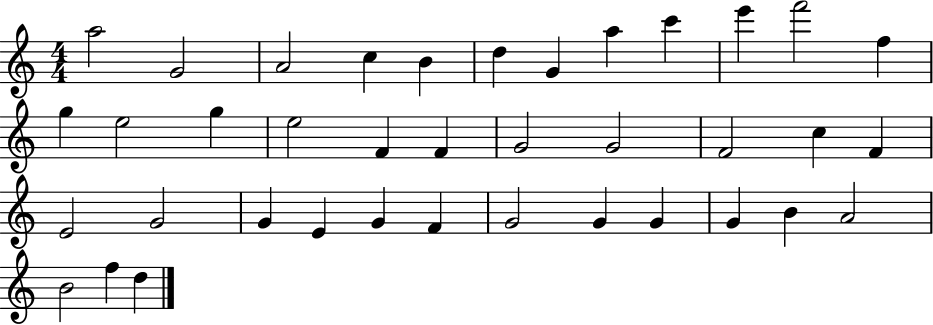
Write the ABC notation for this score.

X:1
T:
M:4/4
L:1/8
K:C
a4 G4 | A4 c2 B2 | d2 G2 a2 c'2 | e'2 f'4 f2 |
g2 e4 g2 | e4 F2 F2 | G4 G4 | F4 c2 F2 |
E4 G4 | G2 E2 G2 F2 | G4 G2 G2 | G2 B2 A4 |
B4 f2 d2 |]